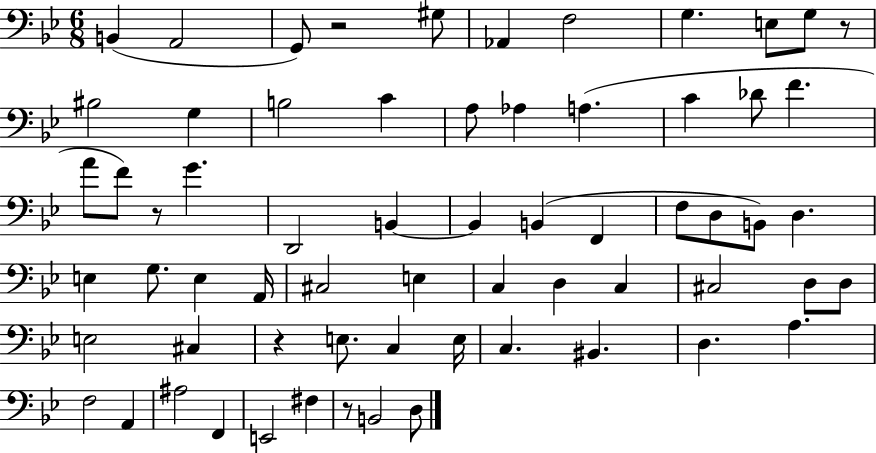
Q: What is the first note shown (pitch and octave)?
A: B2